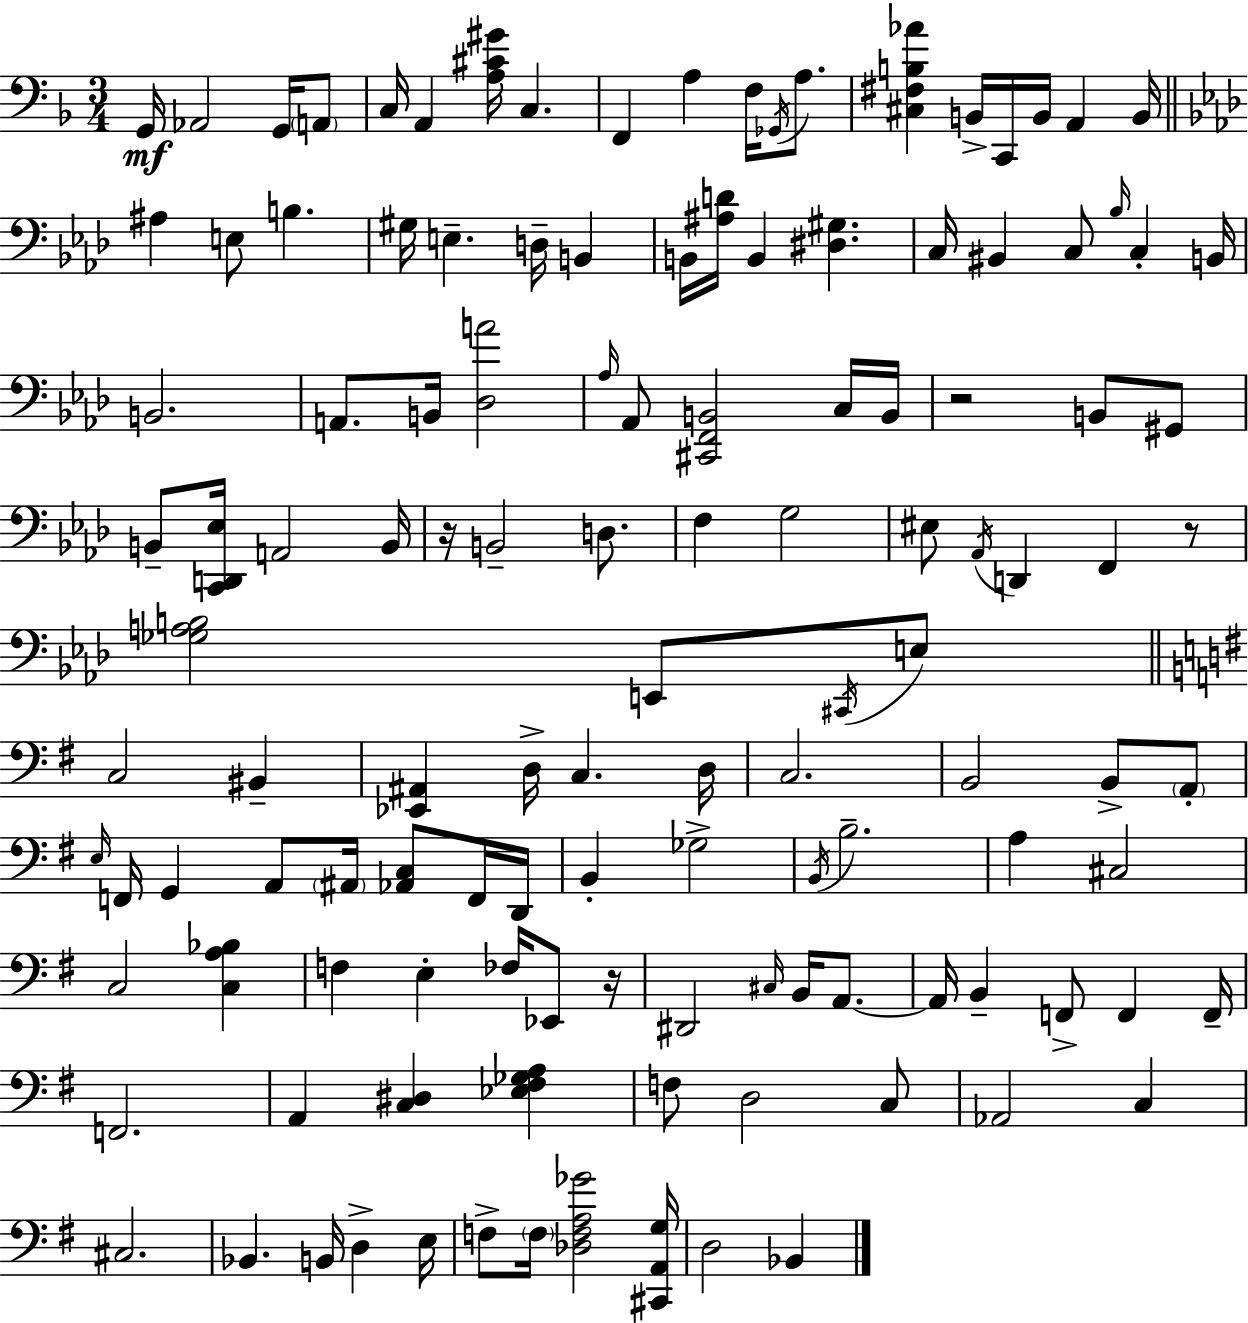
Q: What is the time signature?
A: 3/4